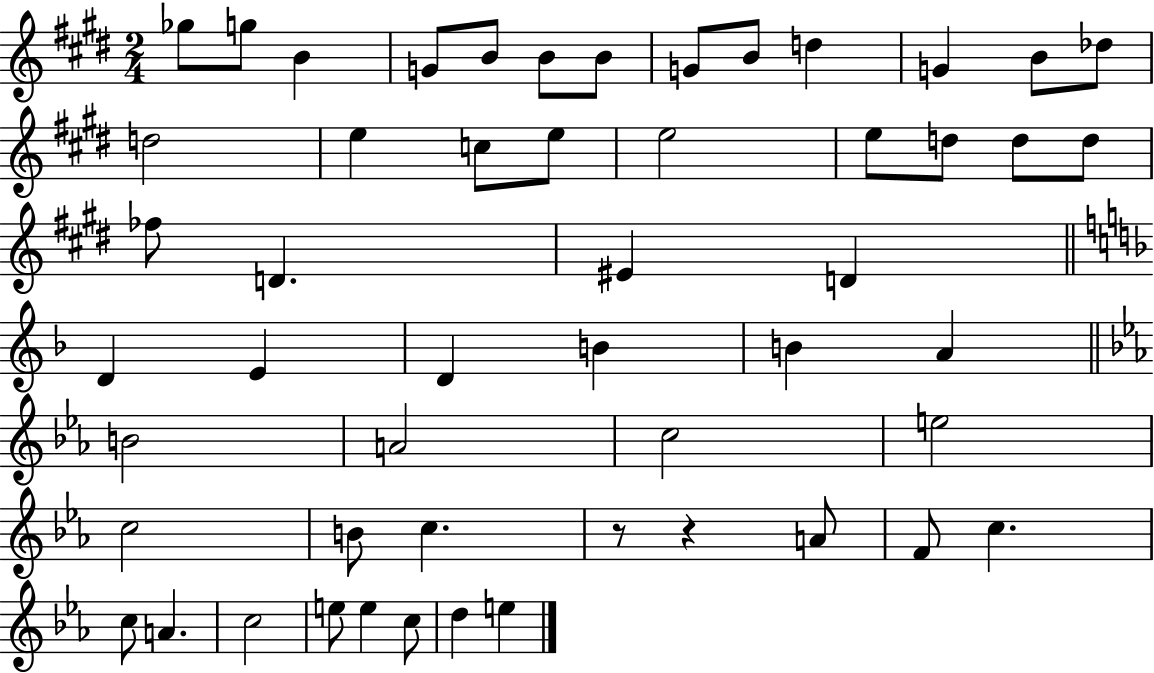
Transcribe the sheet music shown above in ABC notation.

X:1
T:
M:2/4
L:1/8
K:E
_g =g B2 | =G B B B | =G B =d2 | =G2 B _d |
=d4 | e2 =c e | e4 | e =d =d =d |
_f =D3 | ^E2 =D2 ||
K:Dm
D2 E2 | D2 =B2 | =B2 A2 ||
K:Cm
=B4 | =A4 | c4 | =e4 |
c4 | =B c3 | z z2 =A | F c3 |
c =A3 | c4 | =e =e2 c | d2 =e2 |]